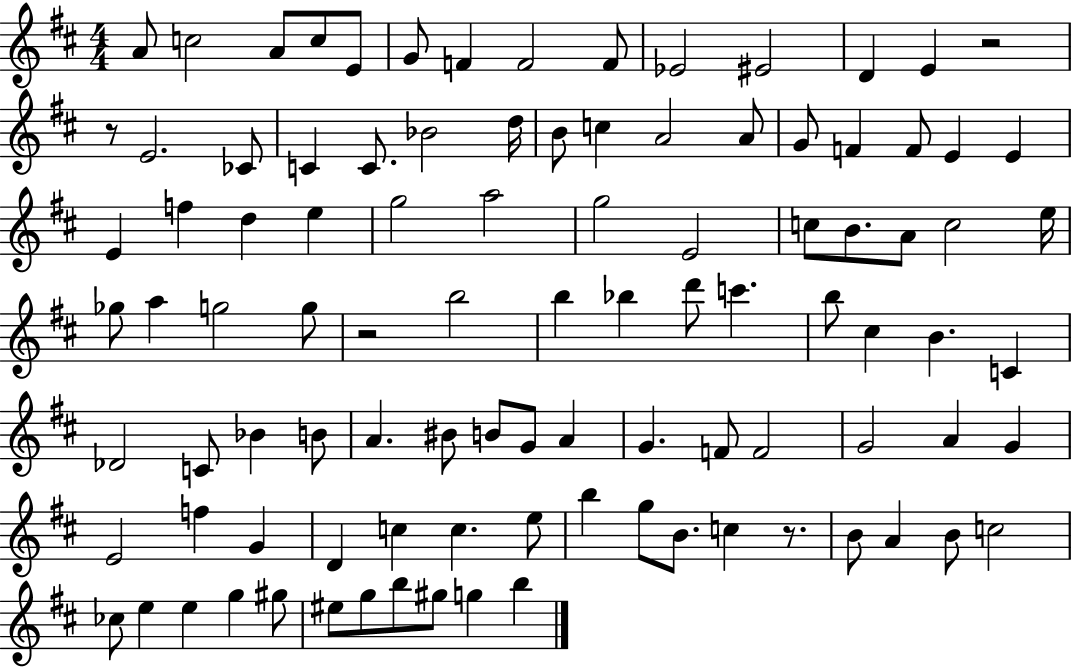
{
  \clef treble
  \numericTimeSignature
  \time 4/4
  \key d \major
  a'8 c''2 a'8 c''8 e'8 | g'8 f'4 f'2 f'8 | ees'2 eis'2 | d'4 e'4 r2 | \break r8 e'2. ces'8 | c'4 c'8. bes'2 d''16 | b'8 c''4 a'2 a'8 | g'8 f'4 f'8 e'4 e'4 | \break e'4 f''4 d''4 e''4 | g''2 a''2 | g''2 e'2 | c''8 b'8. a'8 c''2 e''16 | \break ges''8 a''4 g''2 g''8 | r2 b''2 | b''4 bes''4 d'''8 c'''4. | b''8 cis''4 b'4. c'4 | \break des'2 c'8 bes'4 b'8 | a'4. bis'8 b'8 g'8 a'4 | g'4. f'8 f'2 | g'2 a'4 g'4 | \break e'2 f''4 g'4 | d'4 c''4 c''4. e''8 | b''4 g''8 b'8. c''4 r8. | b'8 a'4 b'8 c''2 | \break ces''8 e''4 e''4 g''4 gis''8 | eis''8 g''8 b''8 gis''8 g''4 b''4 | \bar "|."
}